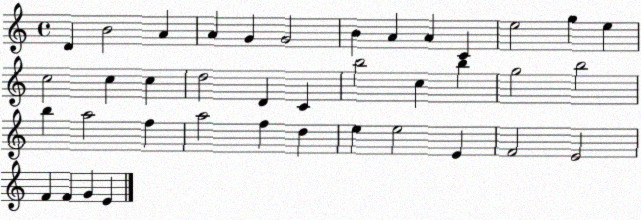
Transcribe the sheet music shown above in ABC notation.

X:1
T:
M:C
L:1/8
K:C
D2 B4 A2 | A2 G2 G4 | B2 A2 A2 C2 | e4 g2 e2 |
c4 c2 c2 | d4 D2 C2 | b4 c2 b2 | g4 b4 |
b2 a4 f2 | a4 f2 d2 | e2 e4 E2 | F4 E4 |
F2 F2 G2 E2 |]